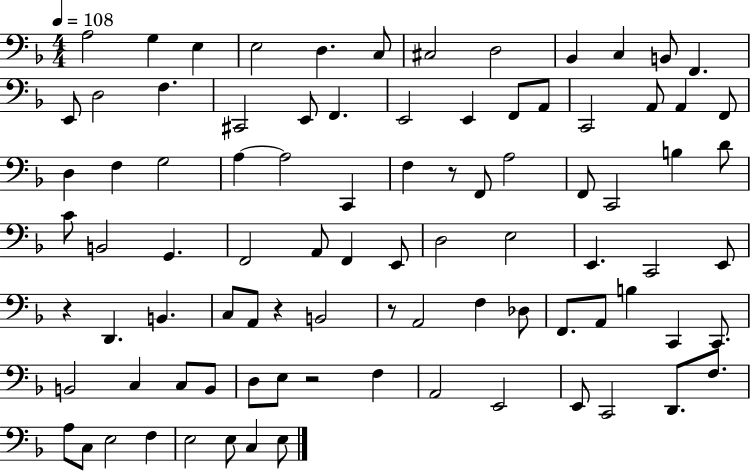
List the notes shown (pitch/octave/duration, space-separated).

A3/h G3/q E3/q E3/h D3/q. C3/e C#3/h D3/h Bb2/q C3/q B2/e F2/q. E2/e D3/h F3/q. C#2/h E2/e F2/q. E2/h E2/q F2/e A2/e C2/h A2/e A2/q F2/e D3/q F3/q G3/h A3/q A3/h C2/q F3/q R/e F2/e A3/h F2/e C2/h B3/q D4/e C4/e B2/h G2/q. F2/h A2/e F2/q E2/e D3/h E3/h E2/q. C2/h E2/e R/q D2/q. B2/q. C3/e A2/e R/q B2/h R/e A2/h F3/q Db3/e F2/e. A2/e B3/q C2/q C2/e. B2/h C3/q C3/e B2/e D3/e E3/e R/h F3/q A2/h E2/h E2/e C2/h D2/e. F3/e. A3/e C3/e E3/h F3/q E3/h E3/e C3/q E3/e